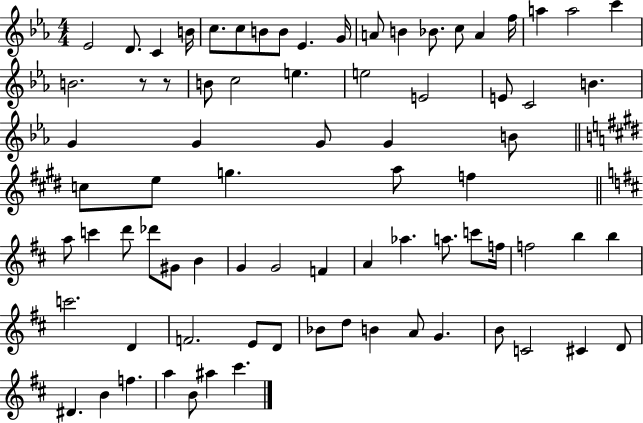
{
  \clef treble
  \numericTimeSignature
  \time 4/4
  \key ees \major
  ees'2 d'8. c'4 b'16 | c''8. c''8 b'8 b'8 ees'4. g'16 | a'8 b'4 bes'8. c''8 a'4 f''16 | a''4 a''2 c'''4 | \break b'2. r8 r8 | b'8 c''2 e''4. | e''2 e'2 | e'8 c'2 b'4. | \break g'4 g'4 g'8 g'4 b'8 | \bar "||" \break \key e \major c''8 e''8 g''4. a''8 f''4 | \bar "||" \break \key d \major a''8 c'''4 d'''8 des'''8 gis'8 b'4 | g'4 g'2 f'4 | a'4 aes''4. a''8. c'''8 f''16 | f''2 b''4 b''4 | \break c'''2. d'4 | f'2. e'8 d'8 | bes'8 d''8 b'4 a'8 g'4. | b'8 c'2 cis'4 d'8 | \break dis'4. b'4 f''4. | a''4 b'8 ais''4 cis'''4. | \bar "|."
}